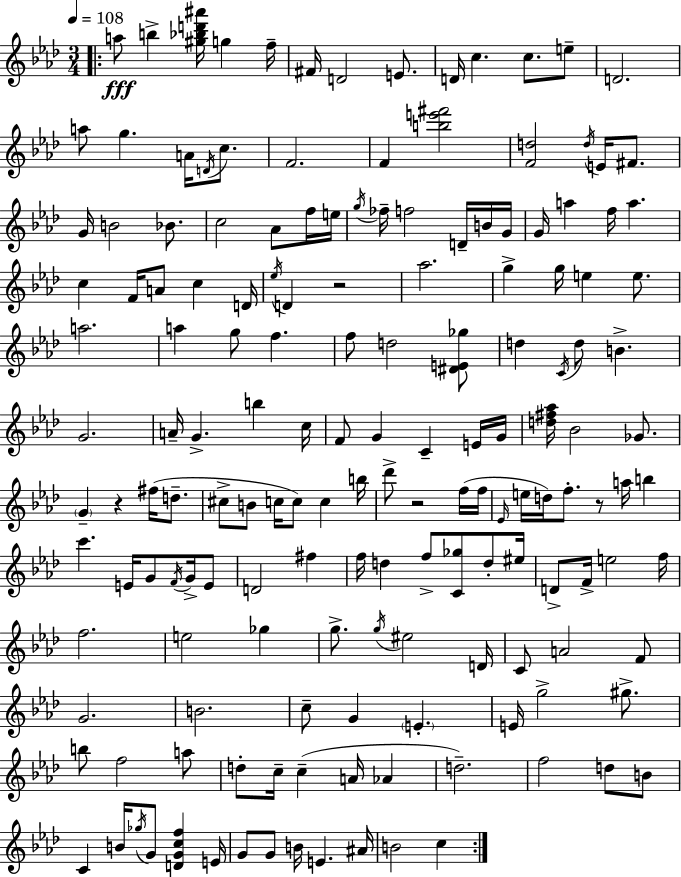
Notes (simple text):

A5/e B5/q [G#5,Bb5,D6,A#6]/s G5/q F5/s F#4/s D4/h E4/e. D4/s C5/q. C5/e. E5/e D4/h. A5/e G5/q. A4/s {D4/s} C5/e. F4/h. F4/q [B5,E6,F#6]/h [F4,D5]/h {D5/s} E4/s F#4/e. G4/s B4/h Bb4/e. C5/h Ab4/e F5/s E5/s {G5/s} Fb5/s F5/h D4/s B4/s G4/s G4/s A5/q F5/s A5/q. C5/q F4/s A4/e C5/q D4/s {Eb5/s} D4/q R/h Ab5/h. G5/q G5/s E5/q E5/e. A5/h. A5/q G5/e F5/q. F5/e D5/h [D#4,E4,Gb5]/e D5/q {C4/s} D5/e B4/q. G4/h. A4/s G4/q. B5/q C5/s F4/e G4/q C4/q E4/s G4/s [D5,F#5,Ab5]/s Bb4/h Gb4/e. G4/q R/q F#5/s D5/e. C#5/e B4/e C5/s C5/e C5/q B5/s Db6/e R/h F5/s F5/s {Eb4/s} E5/s D5/s F5/e. R/e A5/s B5/q C6/q. E4/s G4/e {F4/s} G4/s E4/e D4/h F#5/q F5/s D5/q F5/e [C4,Gb5]/e D5/e E#5/s D4/e F4/s E5/h F5/s F5/h. E5/h Gb5/q G5/e. {G5/s} E#5/h D4/s C4/e A4/h F4/e G4/h. B4/h. C5/e G4/q E4/q. E4/s G5/h G#5/e. B5/e F5/h A5/e D5/e C5/s C5/q A4/s Ab4/q D5/h. F5/h D5/e B4/e C4/q B4/s {Gb5/s} G4/e [D4,G4,C5,F5]/q E4/s G4/e G4/e B4/s E4/q. A#4/s B4/h C5/q